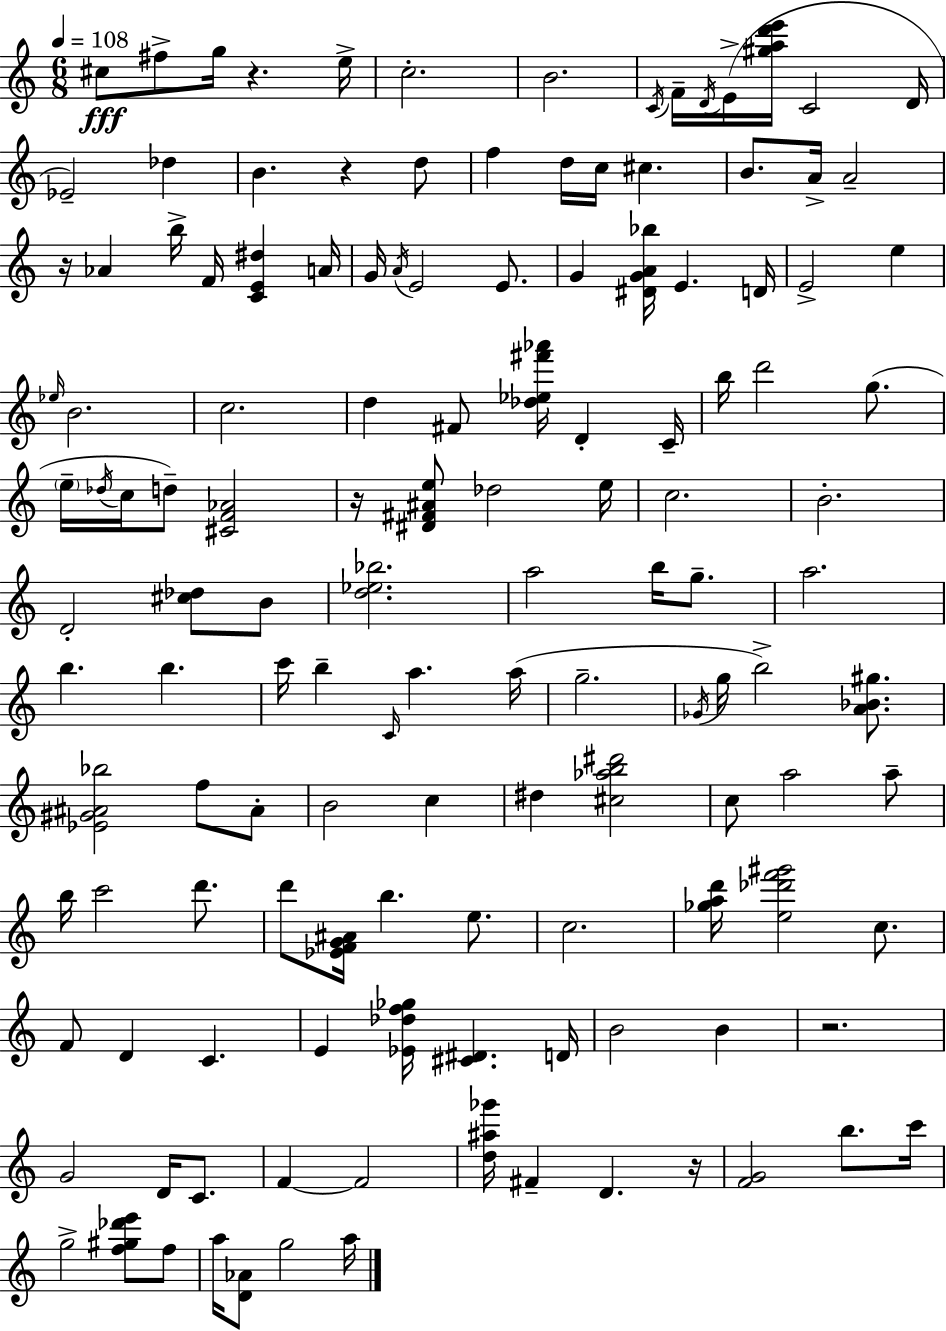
{
  \clef treble
  \numericTimeSignature
  \time 6/8
  \key c \major
  \tempo 4 = 108
  cis''8\fff fis''8-> g''16 r4. e''16-> | c''2.-. | b'2. | \acciaccatura { c'16 } f'16-- \acciaccatura { d'16 }( e'16-> <gis'' a'' d''' e'''>16 c'2 d'16 | \break ees'2--) des''4 | b'4. r4 d''8 | f''4 d''16 c''16 cis''4. | b'8. a'16-> a'2-- | \break r16 aes'4 b''16-> f'16 <c' e' dis''>4 a'16 | g'16 \acciaccatura { a'16 } e'2 e'8. | g'4 <dis' g' a' bes''>16 e'4. d'16 | e'2-> e''4 | \break \grace { ees''16 } b'2. | c''2. | d''4 fis'8 <des'' ees'' fis''' aes'''>16 d'4-. c'16-- | b''16 d'''2 g''8.( | \break \parenthesize e''16-- \acciaccatura { des''16 } c''16 d''8--) <cis' f' aes'>2 | r16 <dis' fis' ais' e''>8 des''2 e''16 | c''2. | b'2.-. | \break d'2-. <cis'' des''>8 b'8 | <d'' ees'' bes''>2. | a''2 b''16 g''8.-- | a''2. | \break b''4. b''4. | c'''16 b''4-- \grace { c'16 } a''4. a''16( | g''2.-- | \acciaccatura { ges'16 } g''16 b''2->) <a' bes' gis''>8. | \break <ees' gis' ais' bes''>2 f''8 ais'8-. | b'2 c''4 | dis''4 <cis'' aes'' b'' dis'''>2 | c''8 a''2 a''8-- | \break b''16 c'''2 d'''8. | d'''8 <ees' f' g' ais'>16 b''4. e''8. | c''2. | <ges'' a'' d'''>16 <e'' des''' f''' gis'''>2 c''8. | \break f'8 d'4 c'4. | e'4 <ees' des'' f'' ges''>16 <cis' dis'>4. d'16 | b'2 b'4 | r2. | \break g'2 d'16 c'8. | f'4~ f'2 | <d'' ais'' ges'''>16 fis'4-- d'4. r16 | <f' g'>2 b''8. c'''16 | \break g''2-> <f'' gis'' des''' e'''>8 f''8 | a''16 <d' aes'>8 g''2 a''16 | \bar "|."
}